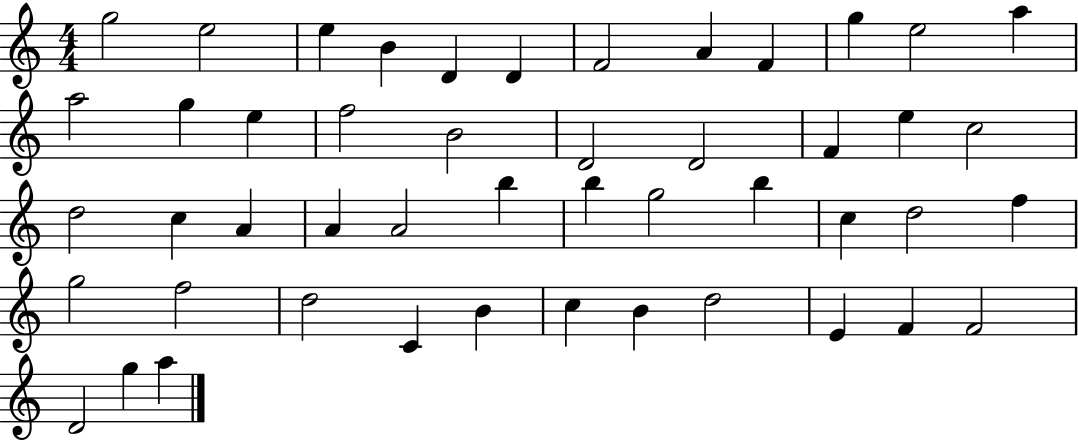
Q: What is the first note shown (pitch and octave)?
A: G5